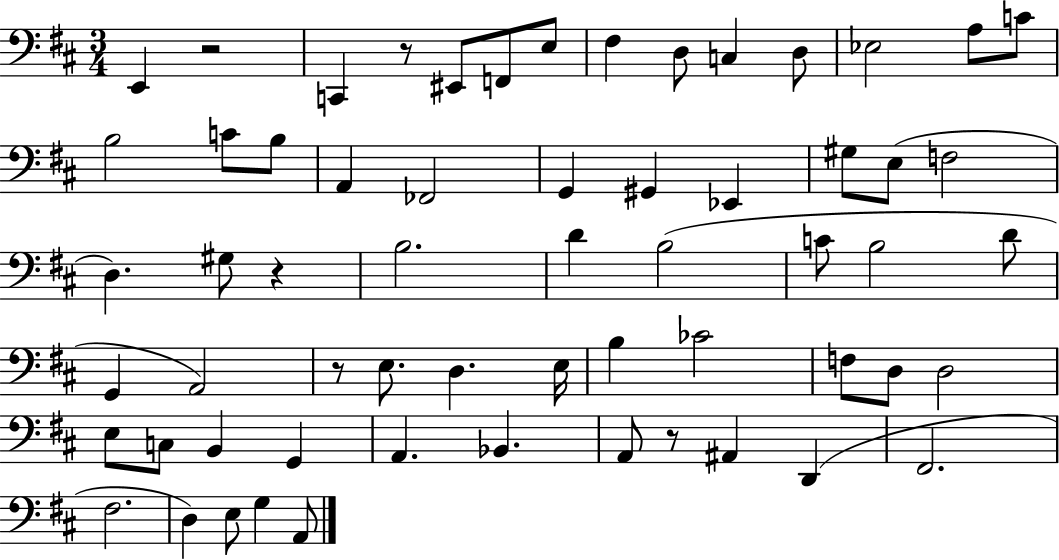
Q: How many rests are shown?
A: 5